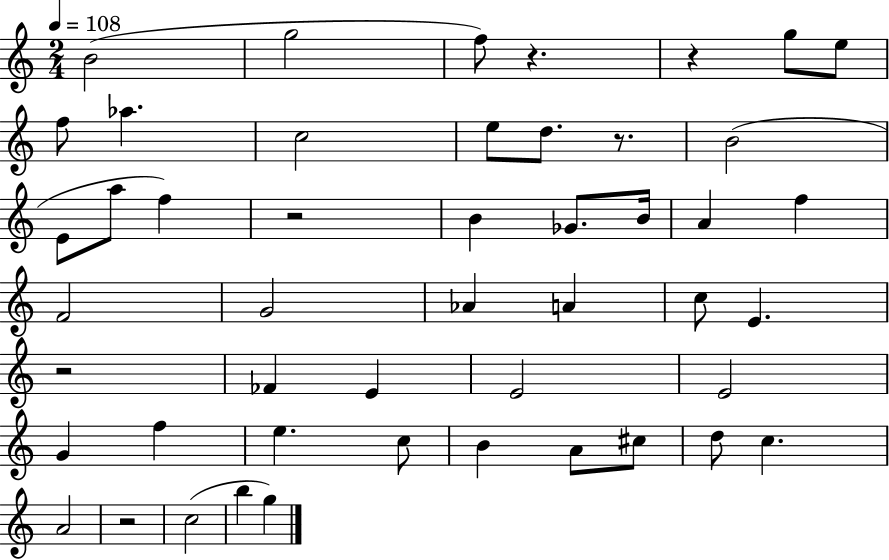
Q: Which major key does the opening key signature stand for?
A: C major